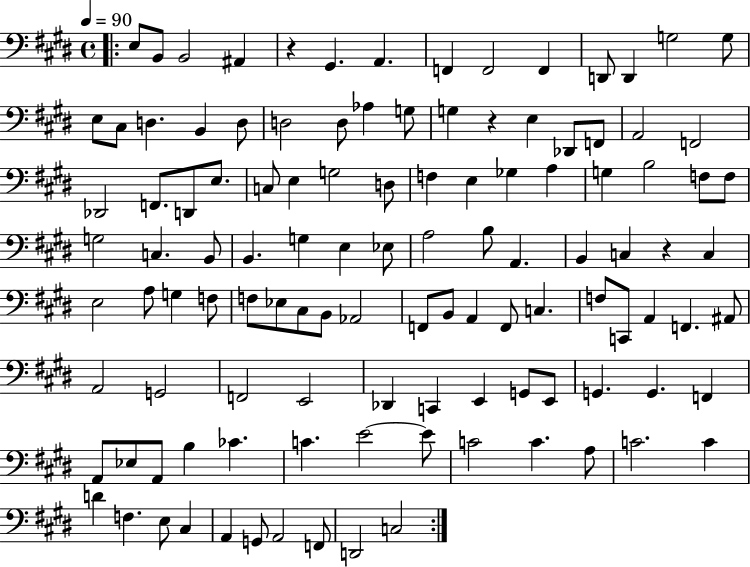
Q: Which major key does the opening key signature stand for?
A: E major